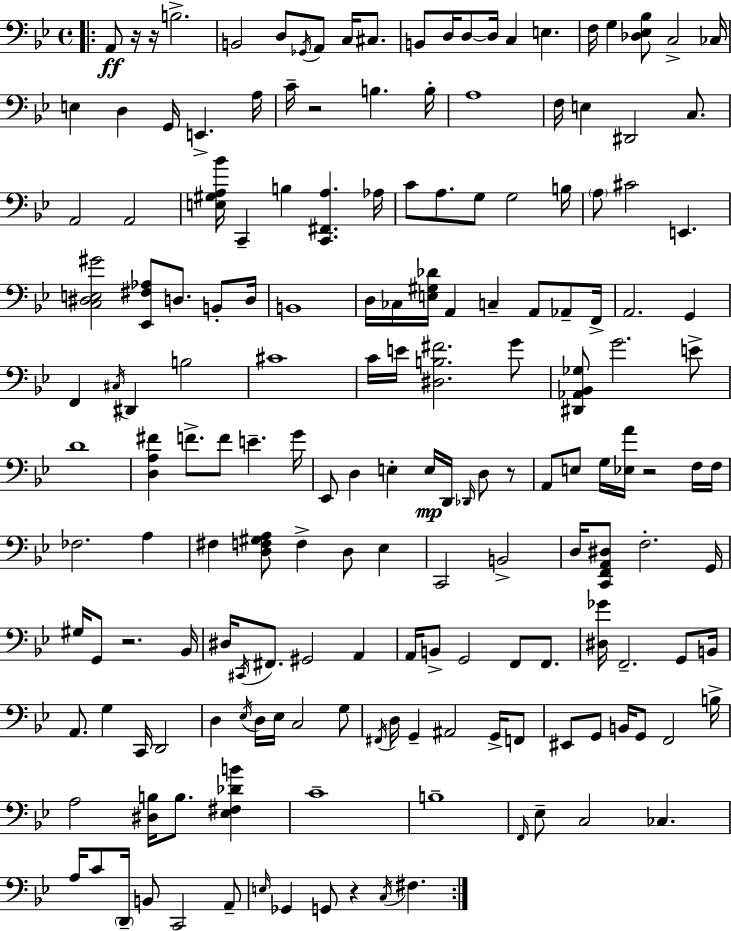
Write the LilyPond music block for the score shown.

{
  \clef bass
  \time 4/4
  \defaultTimeSignature
  \key bes \major
  \repeat volta 2 { \bar ".|:" a,8\ff r16 r16 b2.-> | b,2 d8 \acciaccatura { ges,16 } a,8 c16 cis8. | b,8 d16 d8~ d16 c4 e4. | f16 g4 <des ees bes>8 c2-> ces16 | \break e4 d4 g,16 e,4.-> a16 | c'16-- r2 b4. b16-. | a1 | f16 e4 dis,2 c8. | \break a,2 a,2 | <e gis a bes'>16 c,4-- b4 <c, fis, a>4. aes16 | c'8 a8. g8 g2 b16 | \parenthesize a8 cis'2 e,4. | \break <c dis e gis'>2 <ees, fis aes>8 d8. b,8-. d16 | b,1 | d16 ces16 <e gis des'>16 a,4 c4-- a,8 aes,8-- f,16-> | a,2. g,4 | \break f,4 \acciaccatura { cis16 } dis,4 b2 | cis'1 | c'16 e'16 <dis b fis'>2. g'8 | <dis, aes, bes, ges>8 g'2. e'8-> | \break d'1 | <d a fis'>4 f'8.-> f'8 e'4.-- g'16 | ees,8 d4 e4-. e16\mp d,16 \grace { des,16 } d8 r8 | a,8 e8 g16 <ees a'>16 r2 f16 f16 | \break fes2. a4 | fis4 <d f gis a>8 f4-> d8 ees4 | c,2 b,2-> | d16 <c, f, a, dis>8 f2.-. g,16 | \break gis16 g,8 r2. bes,16 | dis16 \acciaccatura { cis,16 } fis,8. gis,2 a,4 | a,16 b,8-> g,2 f,8 f,8. | <dis ges'>16 f,2.-- g,8 b,16 | \break a,8. g4 c,16 d,2 | d4 \acciaccatura { ees16 } d16 ees16 c2 g8 | \acciaccatura { fis,16 } d16 g,4-- ais,2 g,16-> f,8 | eis,8 g,8 b,16 g,8 f,2 b16-> | \break a2 <dis b>16 b8. <ees fis des' b'>4 | c'1-- | b1-- | \grace { f,16 } ees8-- c2 ces4. | \break a16 c'8 \parenthesize d,16-- b,8 c,2 a,8-- | \grace { e16 } ges,4 g,8 r4 \acciaccatura { c16 } fis4. | }
}